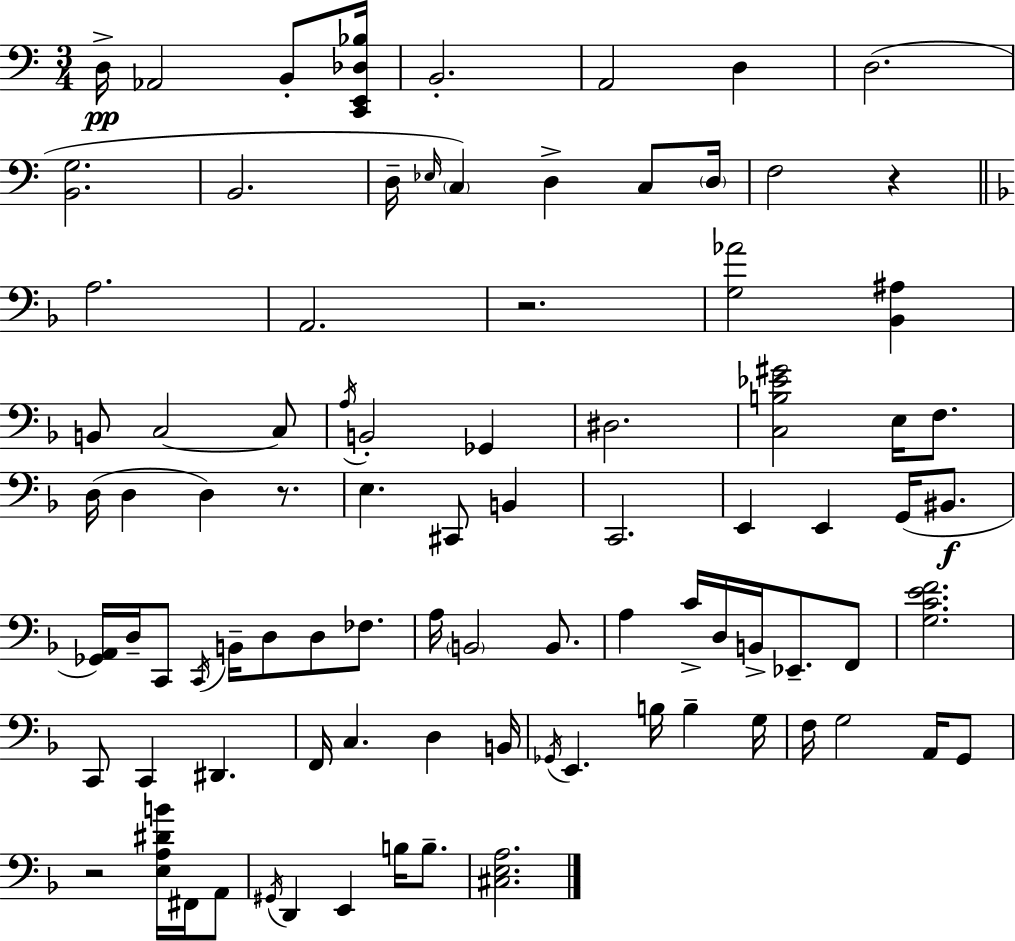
D3/s Ab2/h B2/e [C2,E2,Db3,Bb3]/s B2/h. A2/h D3/q D3/h. [B2,G3]/h. B2/h. D3/s {Eb3/s} C3/q D3/q C3/e D3/s F3/h R/q A3/h. A2/h. R/h. [G3,Ab4]/h [Bb2,A#3]/q B2/e C3/h C3/e {A3/s} B2/h Gb2/q D#3/h. [C3,B3,Eb4,G#4]/h E3/s F3/e. D3/s D3/q D3/q R/e. E3/q. C#2/e B2/q C2/h. E2/q E2/q G2/s B#2/e. [Gb2,A2]/s D3/s C2/e {C2/s} B2/s D3/e D3/e Fb3/e. A3/s B2/h B2/e. A3/q C4/s D3/s B2/s Eb2/e. F2/e [G3,C4,E4,F4]/h. C2/e C2/q D#2/q. F2/s C3/q. D3/q B2/s {Gb2/s} E2/q. B3/s B3/q G3/s F3/s G3/h A2/s G2/e R/h [E3,A3,D#4,B4]/s F#2/s A2/e {G#2/s} D2/q E2/q B3/s B3/e. [C#3,E3,A3]/h.